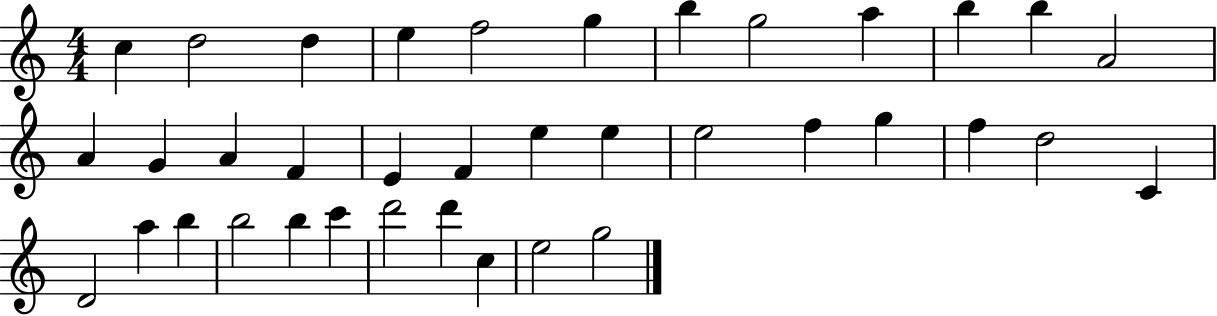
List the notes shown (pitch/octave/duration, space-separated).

C5/q D5/h D5/q E5/q F5/h G5/q B5/q G5/h A5/q B5/q B5/q A4/h A4/q G4/q A4/q F4/q E4/q F4/q E5/q E5/q E5/h F5/q G5/q F5/q D5/h C4/q D4/h A5/q B5/q B5/h B5/q C6/q D6/h D6/q C5/q E5/h G5/h